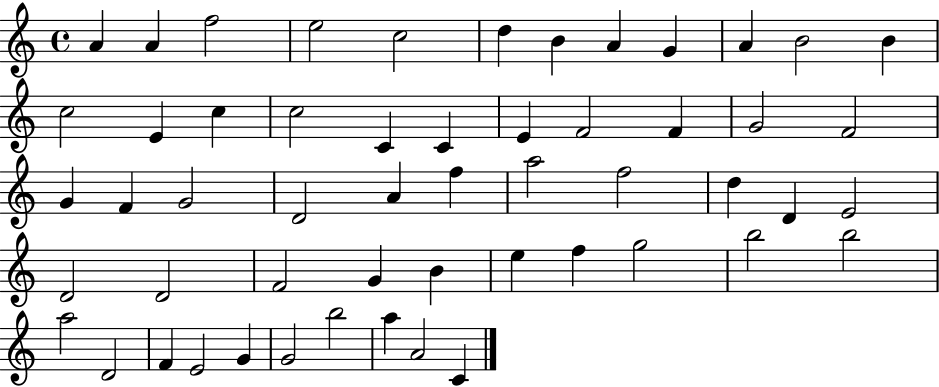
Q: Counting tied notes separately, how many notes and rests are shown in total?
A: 54